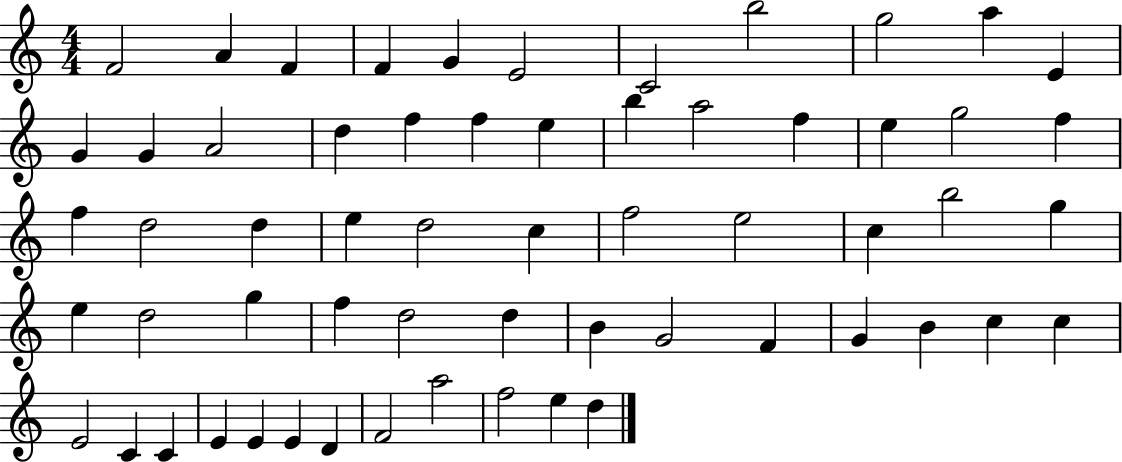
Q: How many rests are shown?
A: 0